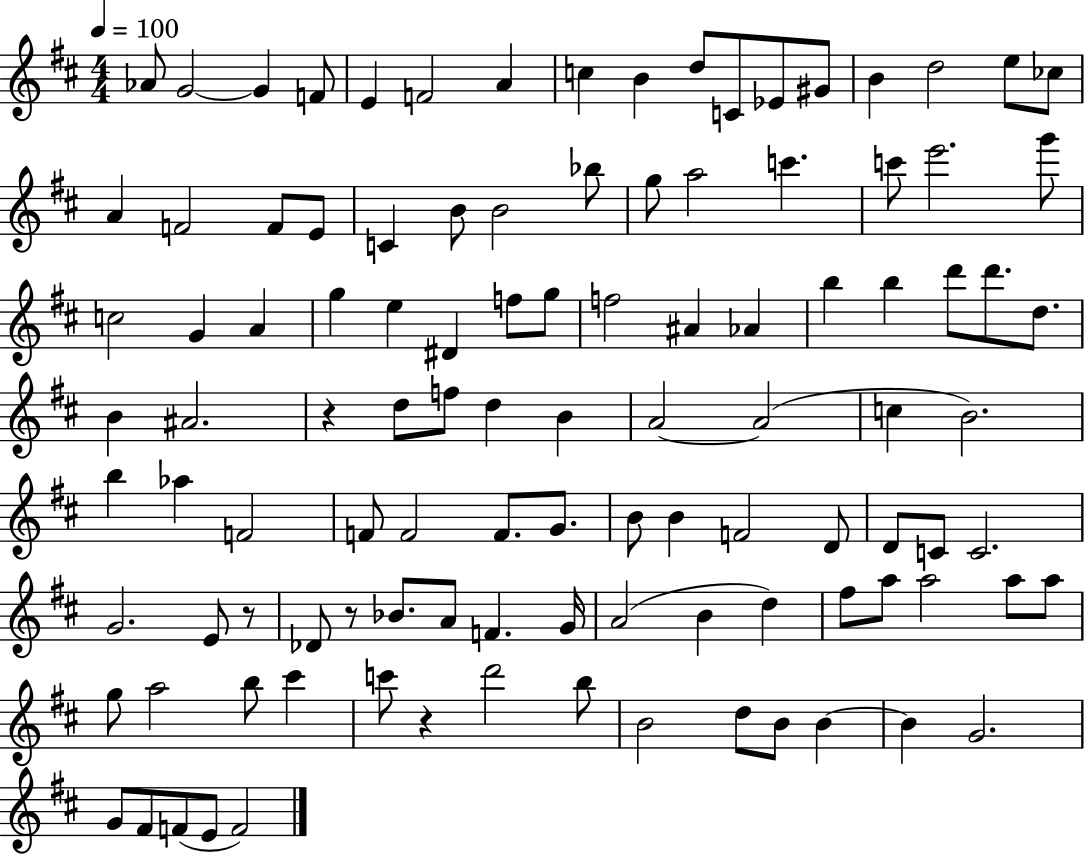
Ab4/e G4/h G4/q F4/e E4/q F4/h A4/q C5/q B4/q D5/e C4/e Eb4/e G#4/e B4/q D5/h E5/e Cb5/e A4/q F4/h F4/e E4/e C4/q B4/e B4/h Bb5/e G5/e A5/h C6/q. C6/e E6/h. G6/e C5/h G4/q A4/q G5/q E5/q D#4/q F5/e G5/e F5/h A#4/q Ab4/q B5/q B5/q D6/e D6/e. D5/e. B4/q A#4/h. R/q D5/e F5/e D5/q B4/q A4/h A4/h C5/q B4/h. B5/q Ab5/q F4/h F4/e F4/h F4/e. G4/e. B4/e B4/q F4/h D4/e D4/e C4/e C4/h. G4/h. E4/e R/e Db4/e R/e Bb4/e. A4/e F4/q. G4/s A4/h B4/q D5/q F#5/e A5/e A5/h A5/e A5/e G5/e A5/h B5/e C#6/q C6/e R/q D6/h B5/e B4/h D5/e B4/e B4/q B4/q G4/h. G4/e F#4/e F4/e E4/e F4/h